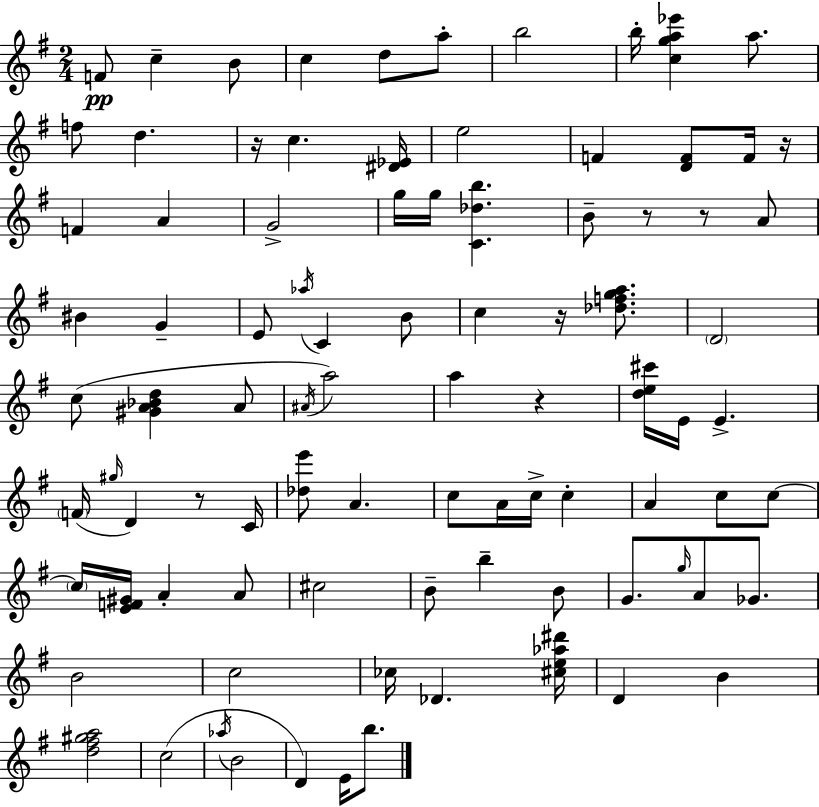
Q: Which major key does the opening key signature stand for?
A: G major